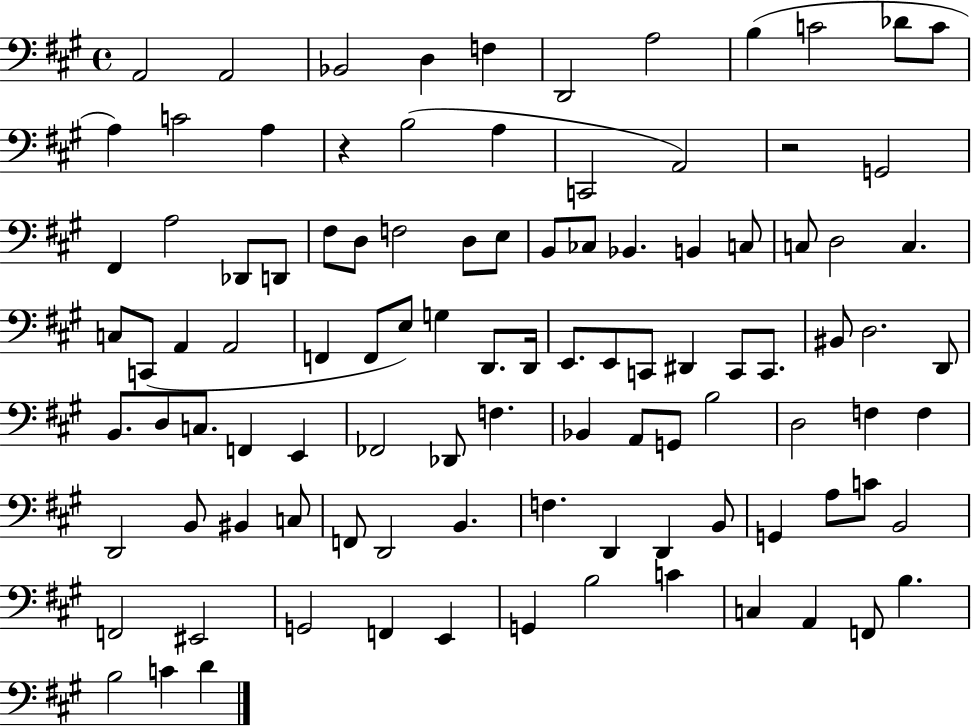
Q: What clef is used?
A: bass